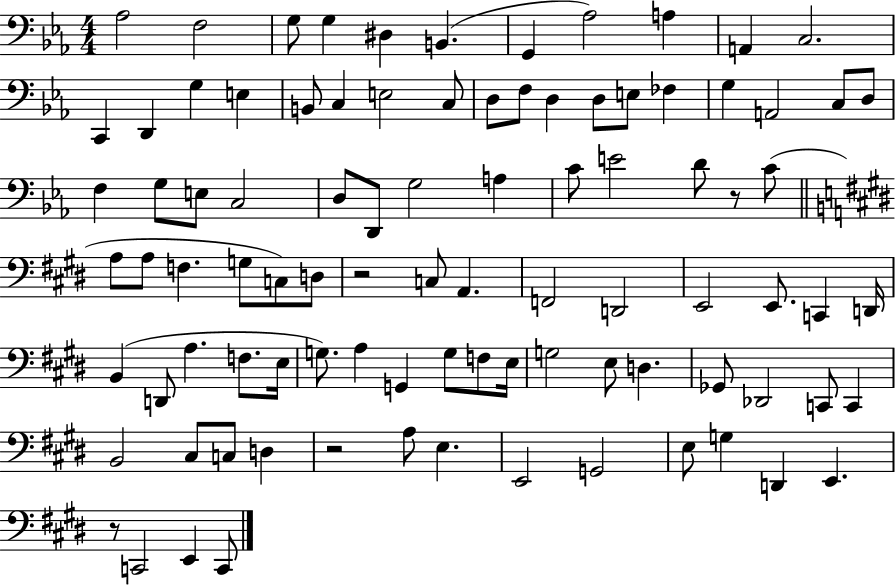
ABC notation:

X:1
T:
M:4/4
L:1/8
K:Eb clef=bass
A,4 F,4 | G, G,2 ^D,2 (=B,,3 | G,,2 A,4) =A,2 | =A,,2 C,6 |
C,,2 D,,2 G,2 =E,2 | =B,, C,2 =E,4 C, | D, F, D,2 D, =E, _F,2 | G,2 =A,,4 C, D, |
F,2 G, =E, C,4 | D, D,, G,4 =A,2 | C =E4 D z (C ||
K:E clef=bass
A, A, =F,3 =G, =C,) =D, | z4 =C, A,,3 | =F,,4 =D,,4 | E,,4 E,,3/2 =C,,2 =D,,/2 |
(B,,2 =D,, A,3 =F,3/2 E,/2 | =G,3/2) A,2 =G,,2 =G, =F, E,/2 | =G,4 E, =D,3 | _G,, _D,,4 =C,, =C,,2 |
B,,4 C, =C, =D,2 | z4 A, E,3 | E,,4 =G,,4 | E, =G,2 =D,,2 E,,3 |
z =C,,4 E,,2 =C,, |]